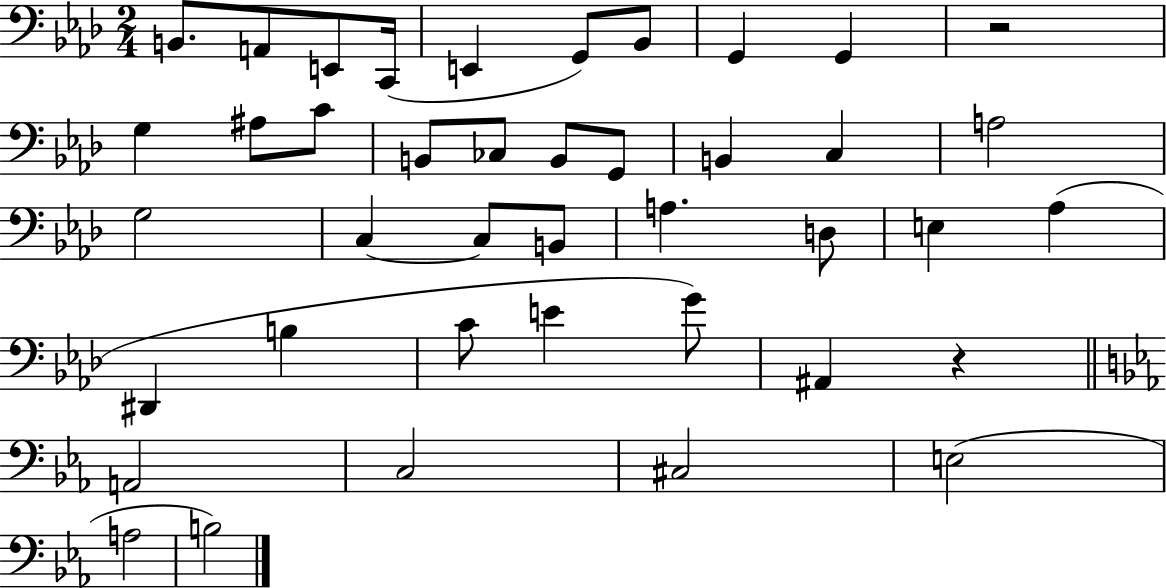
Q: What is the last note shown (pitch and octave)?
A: B3